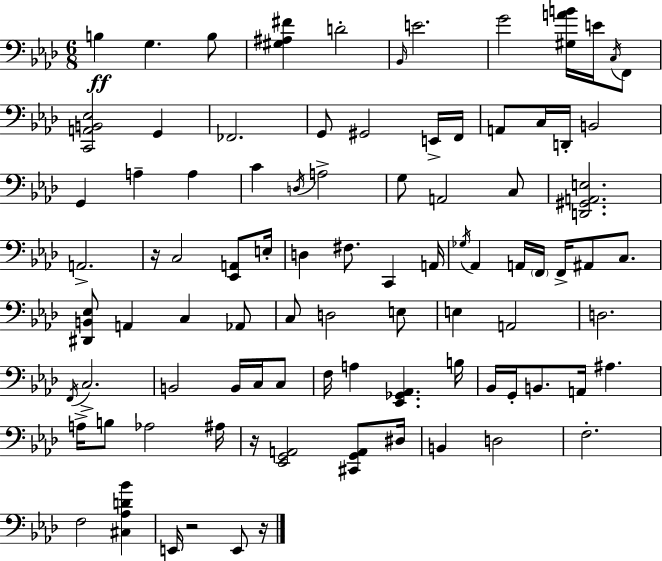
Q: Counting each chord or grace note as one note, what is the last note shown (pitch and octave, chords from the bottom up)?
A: E2